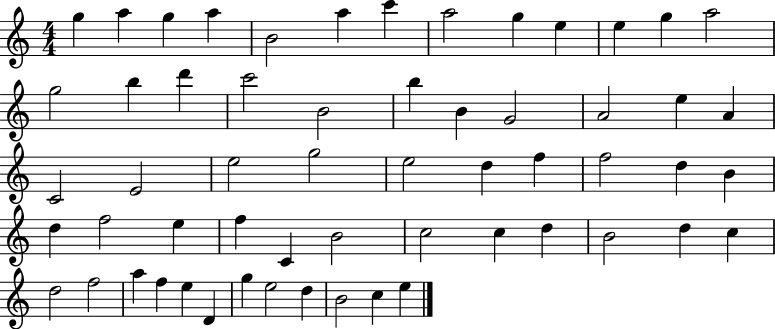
{
  \clef treble
  \numericTimeSignature
  \time 4/4
  \key c \major
  g''4 a''4 g''4 a''4 | b'2 a''4 c'''4 | a''2 g''4 e''4 | e''4 g''4 a''2 | \break g''2 b''4 d'''4 | c'''2 b'2 | b''4 b'4 g'2 | a'2 e''4 a'4 | \break c'2 e'2 | e''2 g''2 | e''2 d''4 f''4 | f''2 d''4 b'4 | \break d''4 f''2 e''4 | f''4 c'4 b'2 | c''2 c''4 d''4 | b'2 d''4 c''4 | \break d''2 f''2 | a''4 f''4 e''4 d'4 | g''4 e''2 d''4 | b'2 c''4 e''4 | \break \bar "|."
}